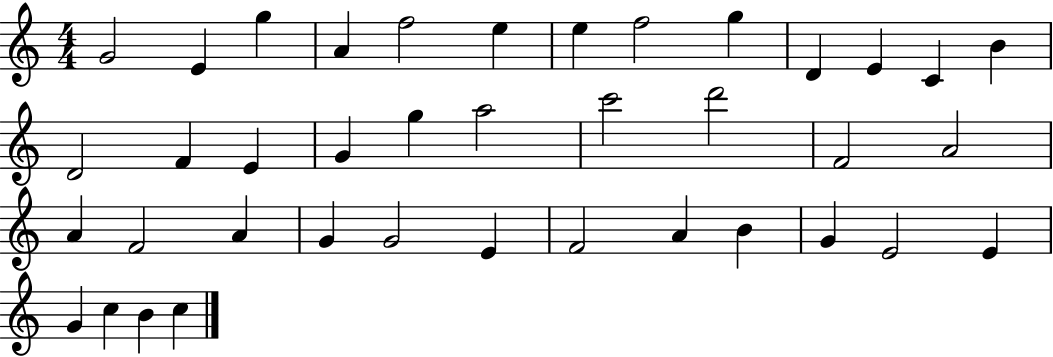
{
  \clef treble
  \numericTimeSignature
  \time 4/4
  \key c \major
  g'2 e'4 g''4 | a'4 f''2 e''4 | e''4 f''2 g''4 | d'4 e'4 c'4 b'4 | \break d'2 f'4 e'4 | g'4 g''4 a''2 | c'''2 d'''2 | f'2 a'2 | \break a'4 f'2 a'4 | g'4 g'2 e'4 | f'2 a'4 b'4 | g'4 e'2 e'4 | \break g'4 c''4 b'4 c''4 | \bar "|."
}